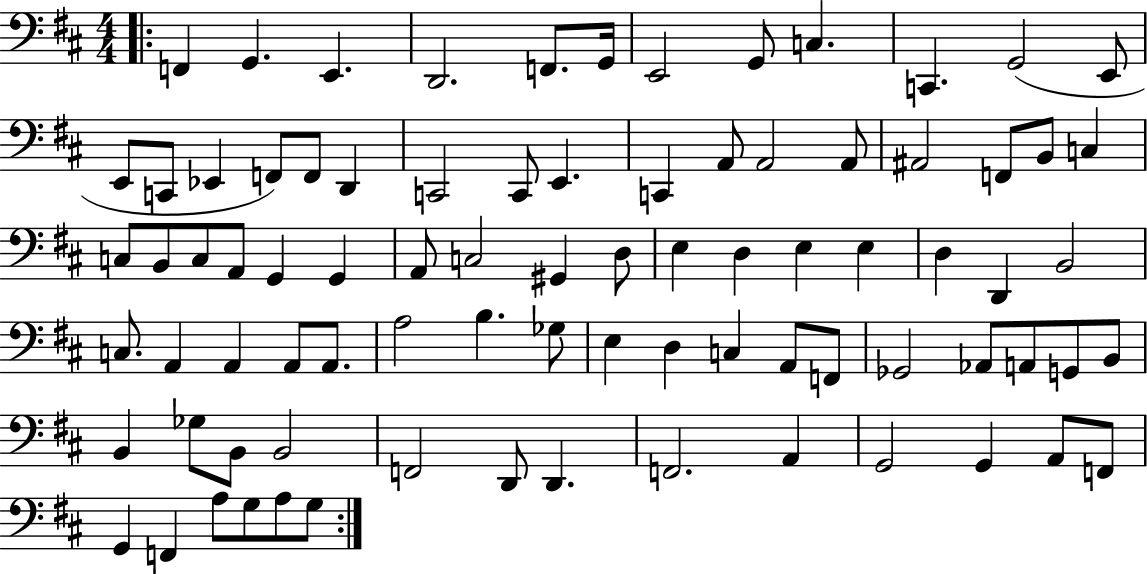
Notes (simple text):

F2/q G2/q. E2/q. D2/h. F2/e. G2/s E2/h G2/e C3/q. C2/q. G2/h E2/e E2/e C2/e Eb2/q F2/e F2/e D2/q C2/h C2/e E2/q. C2/q A2/e A2/h A2/e A#2/h F2/e B2/e C3/q C3/e B2/e C3/e A2/e G2/q G2/q A2/e C3/h G#2/q D3/e E3/q D3/q E3/q E3/q D3/q D2/q B2/h C3/e. A2/q A2/q A2/e A2/e. A3/h B3/q. Gb3/e E3/q D3/q C3/q A2/e F2/e Gb2/h Ab2/e A2/e G2/e B2/e B2/q Gb3/e B2/e B2/h F2/h D2/e D2/q. F2/h. A2/q G2/h G2/q A2/e F2/e G2/q F2/q A3/e G3/e A3/e G3/e